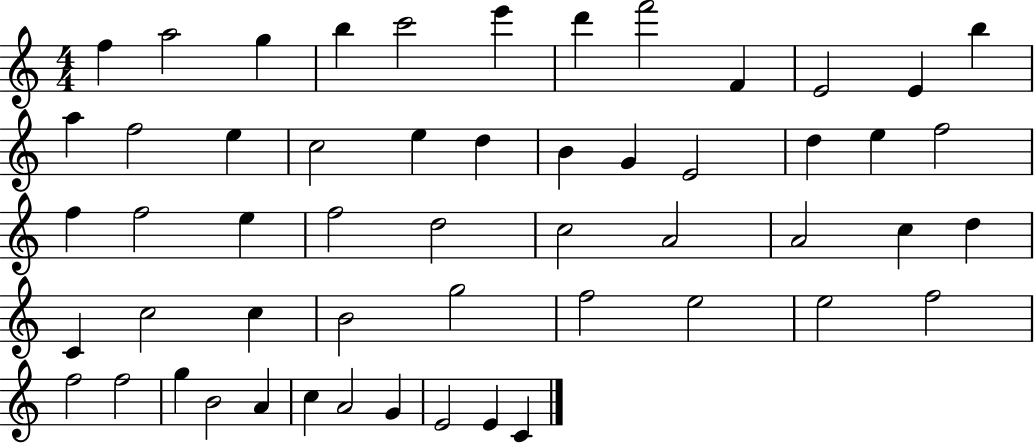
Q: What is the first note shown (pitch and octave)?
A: F5